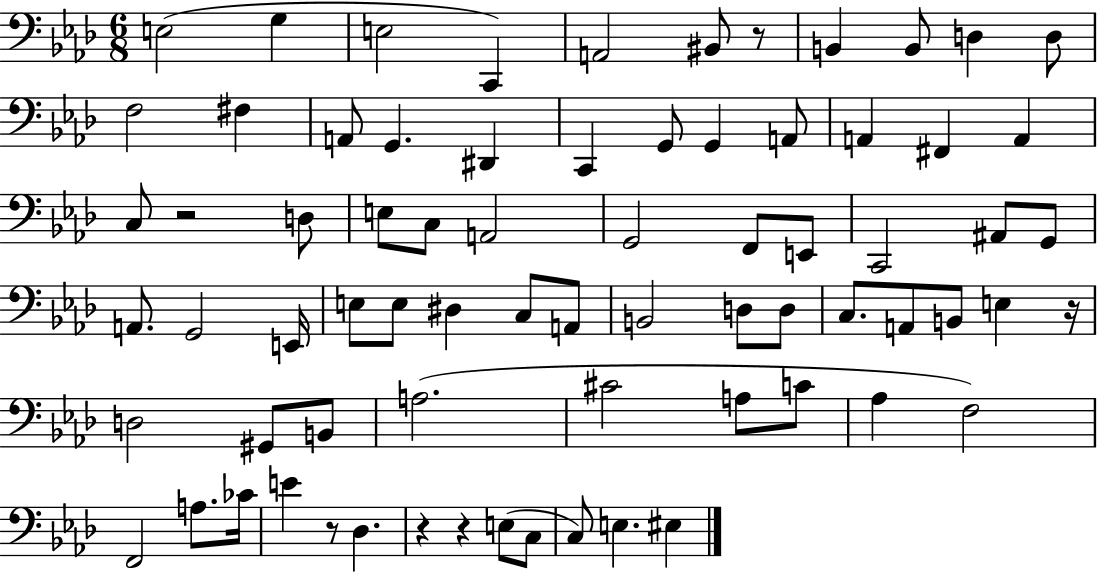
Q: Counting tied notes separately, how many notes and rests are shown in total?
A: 73